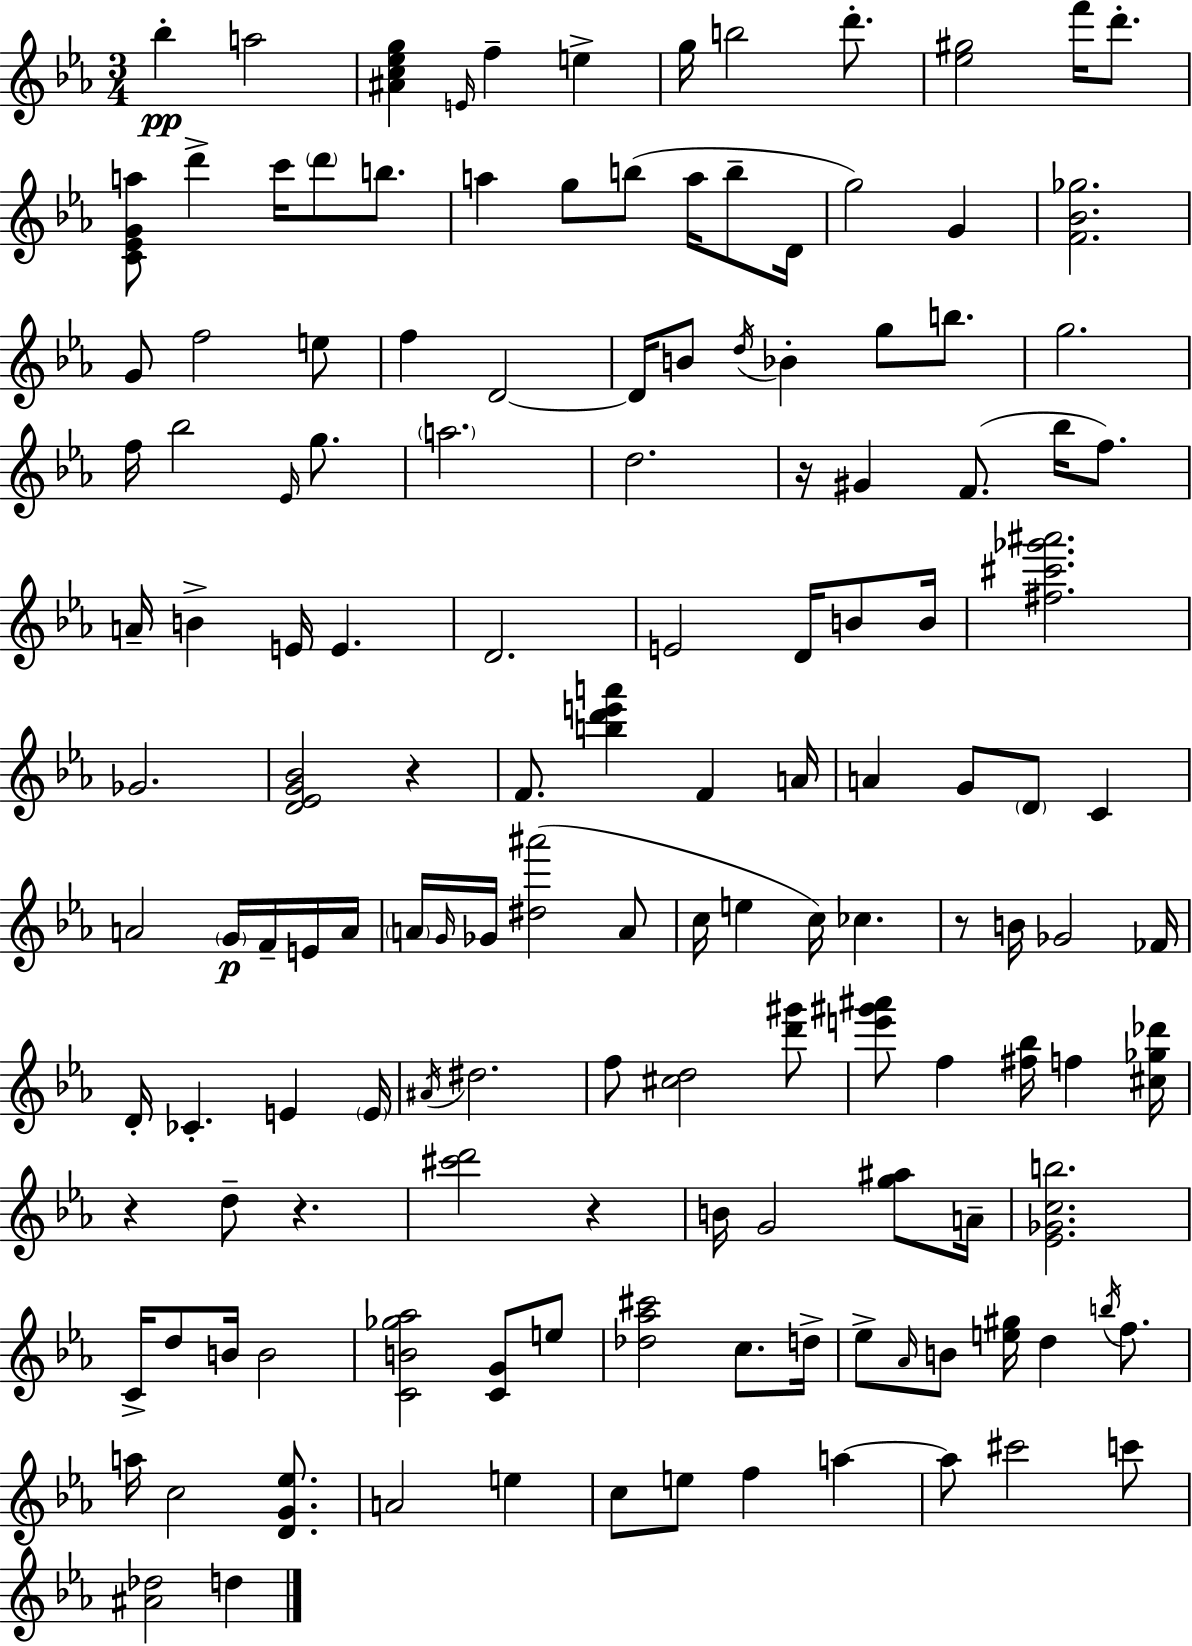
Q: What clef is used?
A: treble